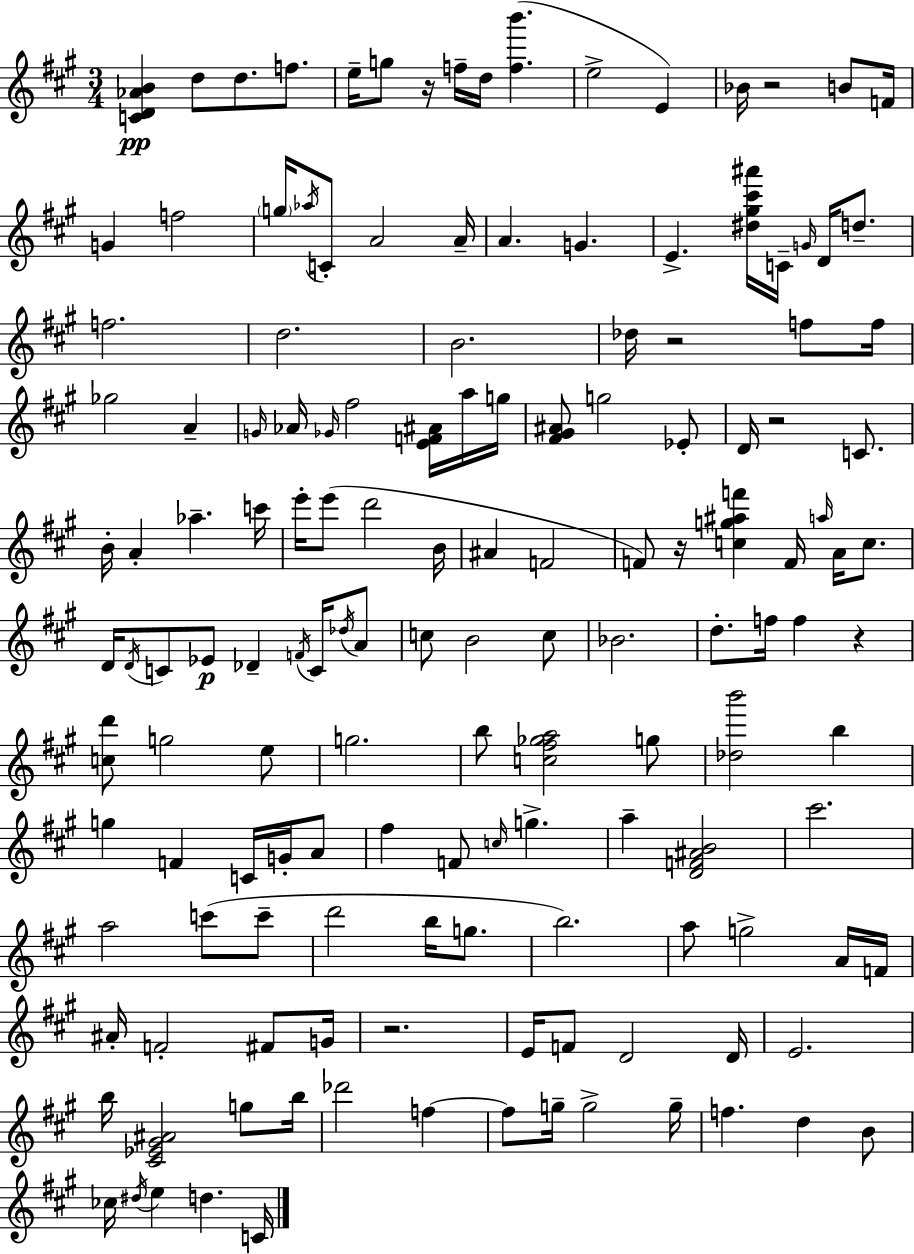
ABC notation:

X:1
T:
M:3/4
L:1/8
K:A
!pp![=CD_AB]2 d d3/2 =f3/2 | !tenuto!e/2 =g z/2 !tenuto!=f/2 d/2 ([=fb']3 | !accent!e4 E2) | _B/2 z4 =B =F/2 |
=G2 =f4 | =g/2 {/_a/2} .=C =A4 !tenuto!=A/2 | A3 =G3 | !accent!E3 [^dgc'^a']/2 !tenuto!=C/2 {=G/2} =D/2 !tenuto!=d3/2 |
=f6 | d6 | B6 | _d/2 z4 =f =f/2 |
_g4 !tenuto!A2 | {=G/2} _A/2 {_G/2} f4 [E=F^A]/2 =a/2 =g/2 | [FG^A] =g4 ._E | D/2 z4 =C3/2 |
.B/2 .A2 !tenuto!_a3 =c'/2 | .e'/2 (e' d'4 B/2 | ^A2 =F4 | =F) z/2 [=c=g^a=f']2 =F/2 {=a/2} =A/2 =c3/2 |
D/2 {/D/2} =C !p!_E !tenuto!_D2 {/=F/2} =C/2 {/_d/2} A | =c B4 =c | _B6 | .d3/2 =f/2 =f2 z2 |
[=cd'] =g4 e | =g6 | b [=cf_ga]4 =g | [_db']4 b2 |
=g2 =F2 =C/2 .=G/2 A | f2 =F {=c/2} !accent!=g3 | !tenuto!a2 [D=F^AB]4 | c'6 |
a4 (=c' !tenuto!=c' | d'4 b/2 =g3/2 | b6) | a !accent!=g4 A/2 =F/2 |
.^A/2 .=F4 ^F =G/2 | z6 | E/2 =F D4 D/2 | E6 |
b/2 [C_EG^A]4 =g b/2 | _d'4 =f2- | =f !tenuto!=g/2 !accent!=g4 !tenuto!=g/2 | =f3 d2 B |
_c/2 {/^d/2} e2 =d3 =C/2 |]